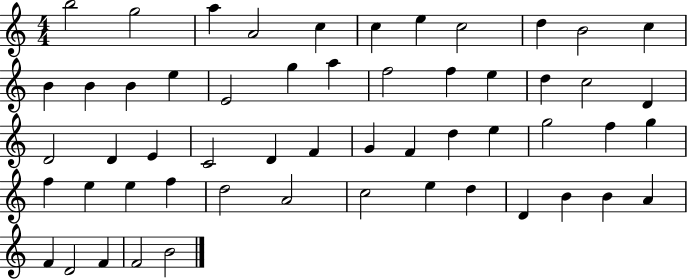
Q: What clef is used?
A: treble